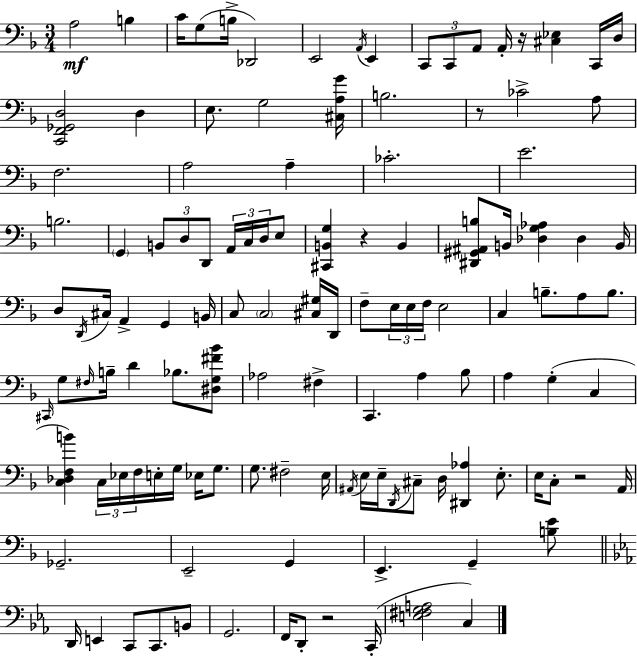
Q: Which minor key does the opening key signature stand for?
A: D minor